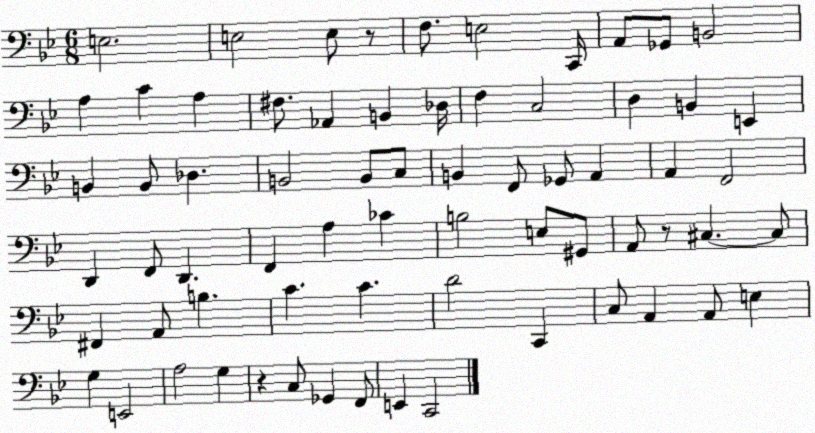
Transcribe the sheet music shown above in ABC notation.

X:1
T:
M:6/8
L:1/8
K:Bb clef=bass
=E,6 | =E,4 =E, z | F,3/2 =E,4 C,,/2 | A,, _G,, =B,,4 |
A,2 C2 A,2 | ^F,3/2 _A,,2 =B,,2 _D,/2 | F,2 C,4 | D,2 =B,,2 =E,,2 |
=B,,2 =B,, _D,3 | =B,,4 =B,, C, | =B,,2 F,, _G,, A,,2 | A,,2 F,,4 |
D,,2 F,, D,,3 | F,,2 A,2 _C2 | =B,4 =E, ^G,, | A,, z ^C,3- ^C, |
^F,,2 A,, =B,3 | C3 C3 | D4 C,,2 | C, A,,2 A,, =E,2 |
G,2 =E,,4 | A,4 G,2 | z2 C, _G,,2 F,, | =E,,2 C,,4 |]